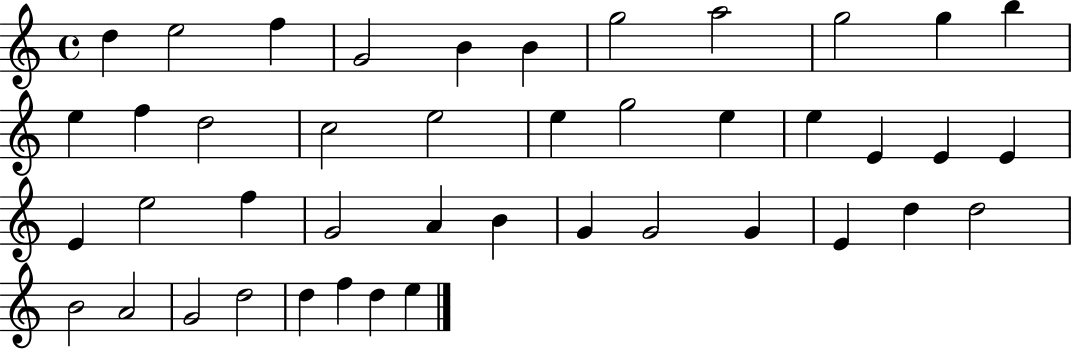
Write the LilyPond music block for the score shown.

{
  \clef treble
  \time 4/4
  \defaultTimeSignature
  \key c \major
  d''4 e''2 f''4 | g'2 b'4 b'4 | g''2 a''2 | g''2 g''4 b''4 | \break e''4 f''4 d''2 | c''2 e''2 | e''4 g''2 e''4 | e''4 e'4 e'4 e'4 | \break e'4 e''2 f''4 | g'2 a'4 b'4 | g'4 g'2 g'4 | e'4 d''4 d''2 | \break b'2 a'2 | g'2 d''2 | d''4 f''4 d''4 e''4 | \bar "|."
}